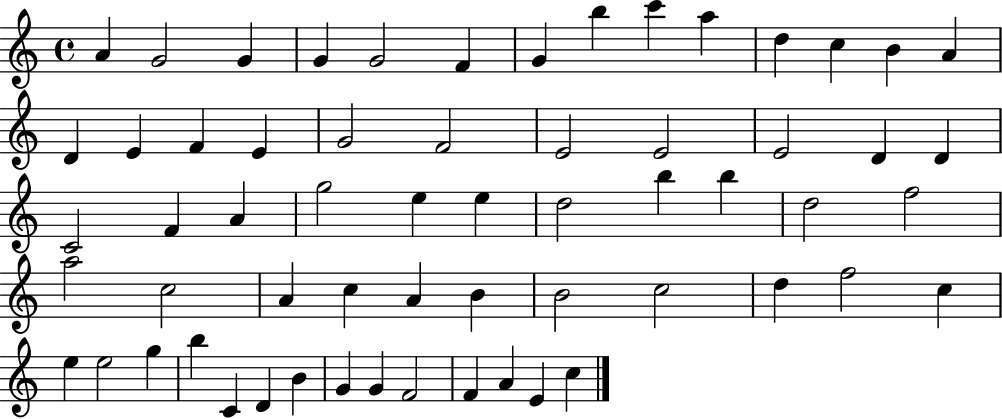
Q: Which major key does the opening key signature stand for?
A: C major